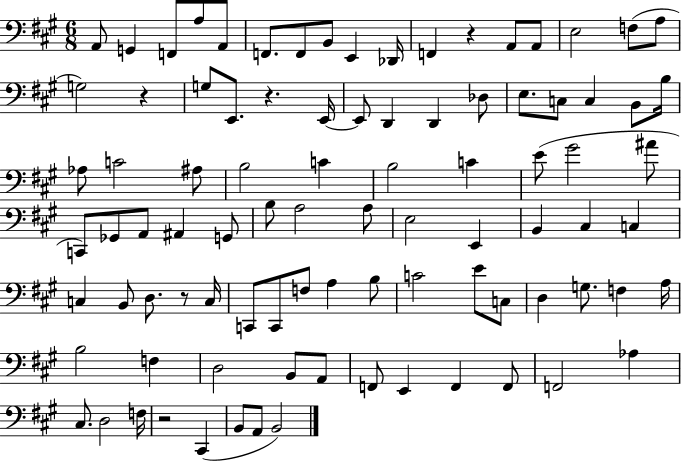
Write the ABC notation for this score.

X:1
T:
M:6/8
L:1/8
K:A clef=bass
A,, =G,,2 =F,, A, A,, | =F,,3/2 =F,, B,, E,,2 _D,,/2 | =F,,2 z2 A,, A,, | E,4 (=F, A, |
=G,4) z2 | =G, E,,3/2 z3 E,,/2- | E,, D,,2 D,,2 _D, | E,3/2 =C, =C,2 B,, B,/2 |
_A, =C4 ^A, | B,4 =C2 | B,4 =C2 | (E G4 ^A |
=C,,) _G,, A,, ^A,,2 =G,, | B, A,4 A, | E,4 E,,2 | B,,2 C,2 =C,2 |
=C,2 B,, D,3/2 z =C,/2 | =C,, =C,, =F, A,2 B, | =C4 E =C, | D,2 =G,3/2 =F,2 A,/2 |
B,4 =F,2 | D,4 B,, A,, | =F,, E,,2 =F,,2 =F,, | =F,,4 _A,2 |
C,3/2 D,4 =F,/2 | z4 (C,,2 | B,, A,, B,,4) |]